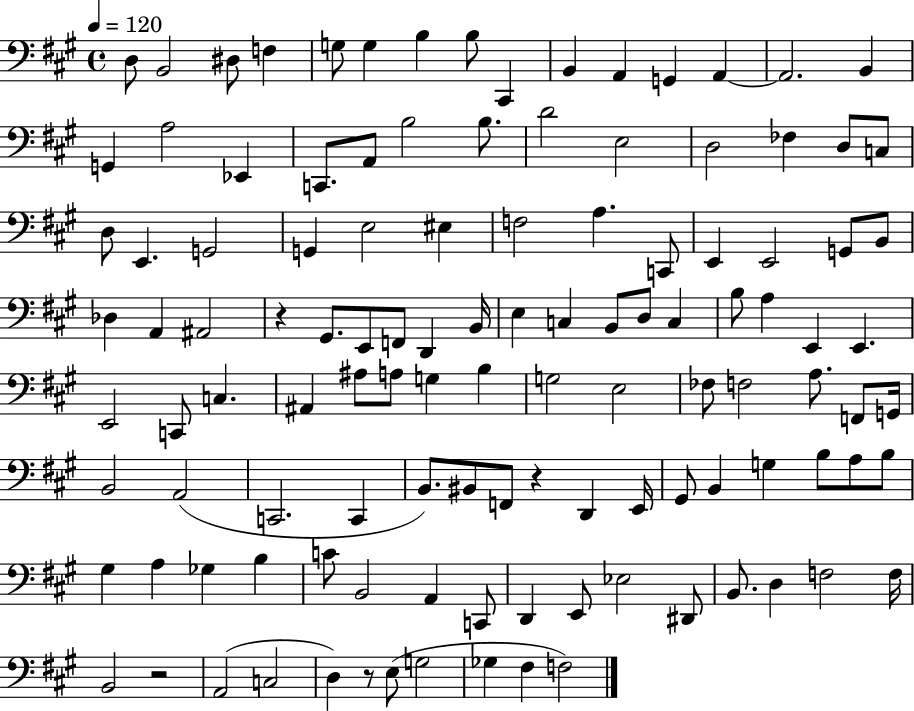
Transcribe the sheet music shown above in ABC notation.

X:1
T:
M:C
L:1/8
Q:1/4=120
K:A clef=bass
D, B,,4 ^D, =F,2 | =G, =G,2 B,2 B, C,,2 | B,,2 A,,2 =G,,2 A,,2- | A,,6 B,,2 |
=G,,2 A,4 _E,,2 | =C,,3/2 A,, B,4 B,3/2 | D4 E,4 | D,4 _F,2 D, =C, |
D, E,,3 =G,,4 | =G,,2 E,4 ^E,2 | =F,4 A,3 =C,, | E,,2 E,,4 =G,, B,, |
_D,2 A,,2 ^A,,4 | z2 G,,3/2 E,, =F,, D,,2 B,,/2 | E,2 =C,2 B,, D, =C,2 | B, A,2 E,,2 E,,3 |
E,,4 =C,, =C,3 | ^A,,2 ^A, =A, =G,2 B,2 | =G,4 E,4 | _F, =F,4 A,3/2 =F,, =G,,/2 |
B,,4 (A,,4 | =C,,6 =C,,2 | B,,3/2) ^B,, =F,, z2 D,,2 E,,/2 | G,, B,,2 =G,2 B, A, B, |
G,2 A,2 _G,2 B,2 | =C B,,4 A,,2 =C,, | D,,2 E,, _E,4 ^D,, | B,,3/2 D,2 =F,4 =F,/2 |
B,,4 z4 | (A,,4 =C,4 | D,2) z (E, =G,4 | _G,2 F,2 =F,4) |]